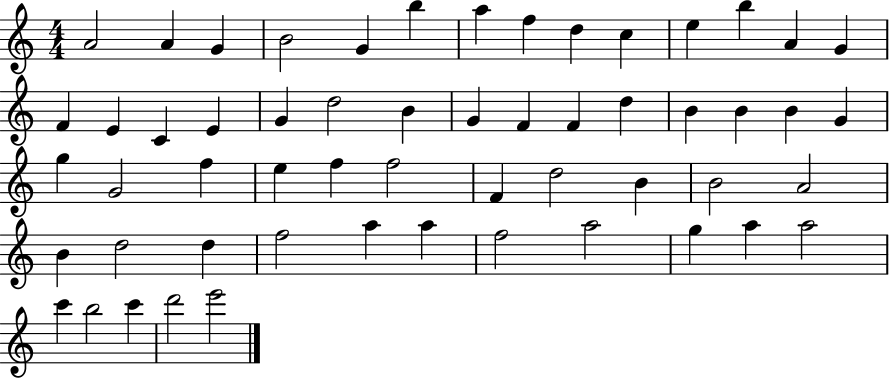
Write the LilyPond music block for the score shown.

{
  \clef treble
  \numericTimeSignature
  \time 4/4
  \key c \major
  a'2 a'4 g'4 | b'2 g'4 b''4 | a''4 f''4 d''4 c''4 | e''4 b''4 a'4 g'4 | \break f'4 e'4 c'4 e'4 | g'4 d''2 b'4 | g'4 f'4 f'4 d''4 | b'4 b'4 b'4 g'4 | \break g''4 g'2 f''4 | e''4 f''4 f''2 | f'4 d''2 b'4 | b'2 a'2 | \break b'4 d''2 d''4 | f''2 a''4 a''4 | f''2 a''2 | g''4 a''4 a''2 | \break c'''4 b''2 c'''4 | d'''2 e'''2 | \bar "|."
}